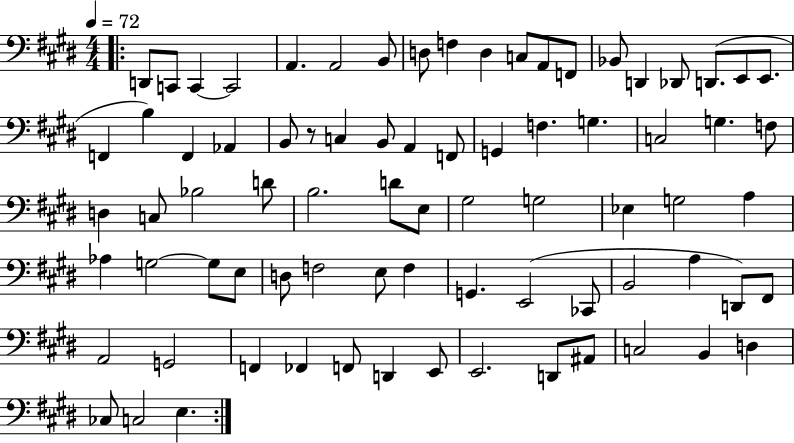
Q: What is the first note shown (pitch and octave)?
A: D2